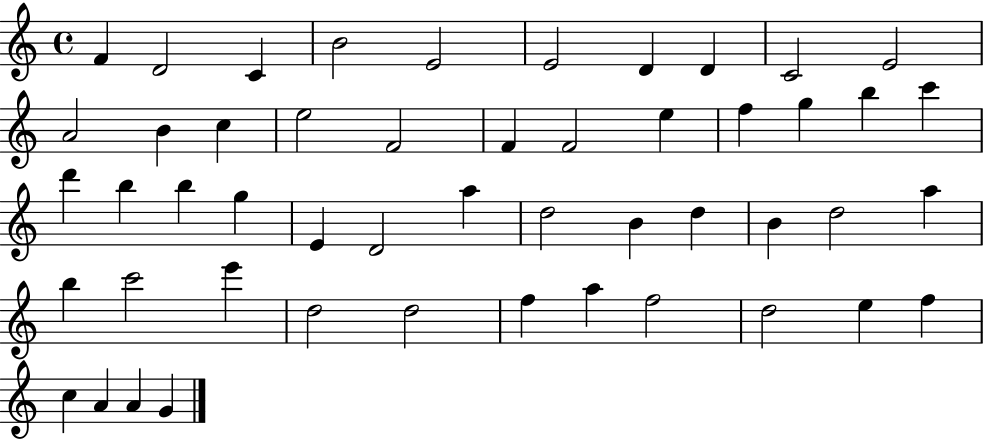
{
  \clef treble
  \time 4/4
  \defaultTimeSignature
  \key c \major
  f'4 d'2 c'4 | b'2 e'2 | e'2 d'4 d'4 | c'2 e'2 | \break a'2 b'4 c''4 | e''2 f'2 | f'4 f'2 e''4 | f''4 g''4 b''4 c'''4 | \break d'''4 b''4 b''4 g''4 | e'4 d'2 a''4 | d''2 b'4 d''4 | b'4 d''2 a''4 | \break b''4 c'''2 e'''4 | d''2 d''2 | f''4 a''4 f''2 | d''2 e''4 f''4 | \break c''4 a'4 a'4 g'4 | \bar "|."
}